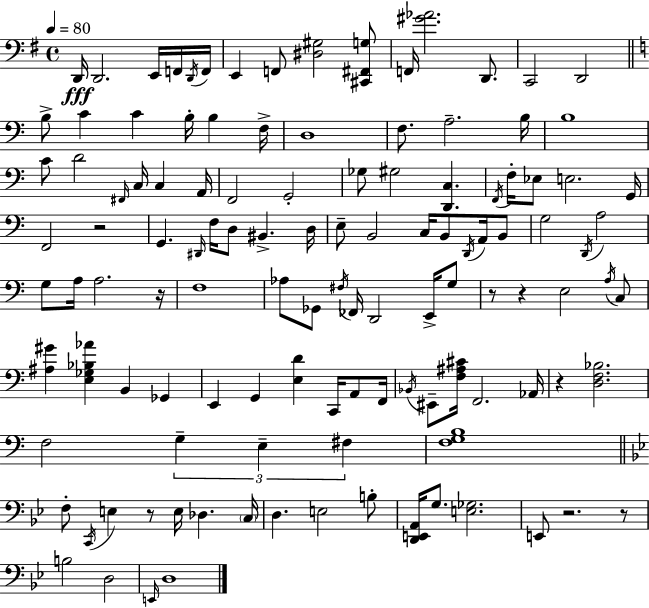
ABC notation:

X:1
T:
M:C
L:1/8
Q:1/4=80
K:G clef=bass
!fff!D,,/2 D,,6 E,,/2 =F,,/2 {/D,,/2} =F,,/2 | E,,2 =F,, [^D,^G,]4 [^C,,^F,,=G,] | =F,,/2 [^G_A]6 D,,3/2 | C,,4 D,,4 ||
K:Am clef=bass
!accent!B, C2 C2 .B,/2 B,2 !accent!F,/2 | D,8 | F,3/2 !tenuto!A,6 B,/2 | B,8 |
C D4 {^F,,/2} C,/2 C,2 A,,/2 | F,,4 .G,,4 | _G, ^G,4 [D,,C,]3 | {/F,,/2} .F,/2 _E, =E,6 G,,/2 |
F,,4 z4 | G,,3 {^D,,/2} F,/2 =D, !accent!^B,,3 =D,/2 | !tenuto!E, B,,4 C,/2 B,, {/D,,/2} A,,/2 B,, | G,4 {/D,,/2} A,4 |
G, A,/2 A,6 z/2 | F,8 | _A, _G,, {/^F,/2} _F,,/2 D,,4 !accent!E,,/2 =G, | z z2 E,4 {/A,/2} C, |
[^A,^G]2 [E,_G,_B,_A]2 =B,,2 _G,,2 | E,,2 G,,2 [E,D]2 C,,/2 A,, F,,/2 | {/_B,,/2} !tenuto!^E,, [F,^A,^C]/2 F,,6 _A,,/2 | z2 [D,F,_B,]6 |
F,4 (3!tenuto!G,2 !tenuto!E,2 ^F,2 | [F,G,B,]8 ||
K:Gm clef=bass
.F, {/C,,/2} =E,2 z =E,/2 _D,3 C,/2 | D,3 =E,4 .=B, | [D,,=E,,A,,]/2 G,3/2 [=E,_G,]6 | =E,, z6 z |
=B,4 D,4 | {=E,,/2} D,8 |]